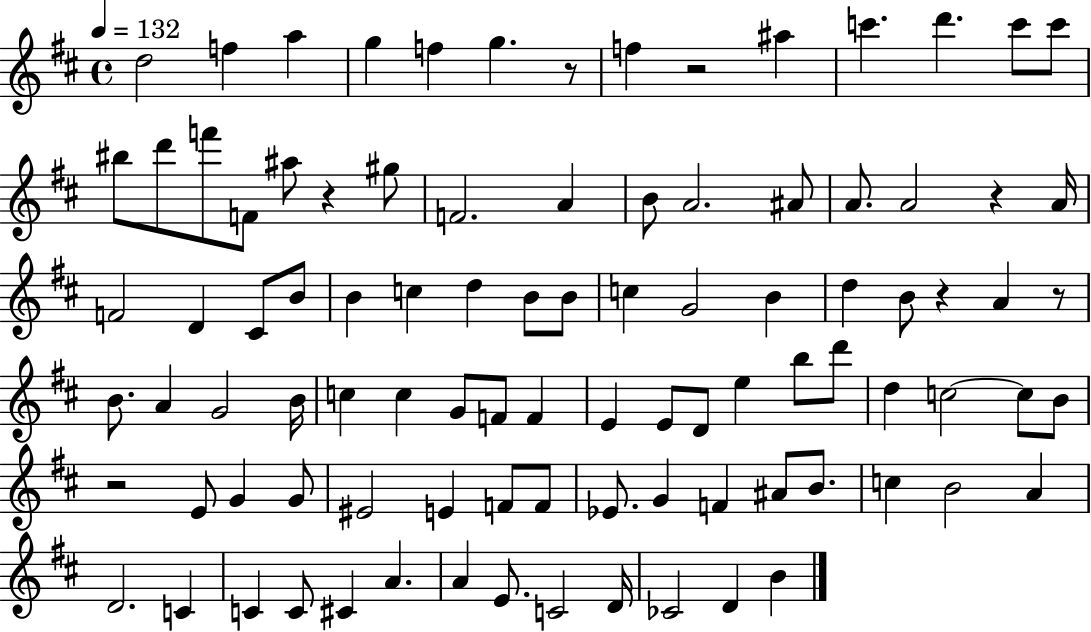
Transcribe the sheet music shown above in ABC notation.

X:1
T:
M:C
L:1/8
Q:1/4=132
K:D
d4 =f2 a2 | g2 =f2 g3 z | =f2 z4 ^a2 | =c'3 d'3 =c' =c' |
^b d' =f' =F ^a z2 ^g | =F6 A2 | B A6 ^A | A3/2 A4 z2 A/2 |
=F4 D2 C B | B2 =c2 d2 B B | =c2 G4 B2 | d2 B z2 A2 z |
B3/2 A2 G4 B/2 | =c2 =c2 G =F =F2 | E2 E D e2 b d' | d2 =c4- =c B |
z4 E G2 G | ^E4 =E2 =F =F | _E3/2 G2 =F2 ^A B3/2 | =c2 B4 A2 |
D6 =C2 | =C2 =C ^C2 A3 | A2 E3/2 =C4 D/2 | _C4 D2 B2 |]